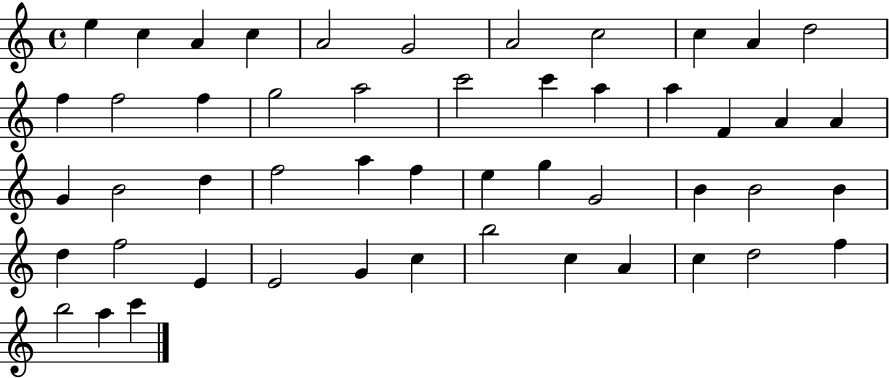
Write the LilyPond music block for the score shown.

{
  \clef treble
  \time 4/4
  \defaultTimeSignature
  \key c \major
  e''4 c''4 a'4 c''4 | a'2 g'2 | a'2 c''2 | c''4 a'4 d''2 | \break f''4 f''2 f''4 | g''2 a''2 | c'''2 c'''4 a''4 | a''4 f'4 a'4 a'4 | \break g'4 b'2 d''4 | f''2 a''4 f''4 | e''4 g''4 g'2 | b'4 b'2 b'4 | \break d''4 f''2 e'4 | e'2 g'4 c''4 | b''2 c''4 a'4 | c''4 d''2 f''4 | \break b''2 a''4 c'''4 | \bar "|."
}